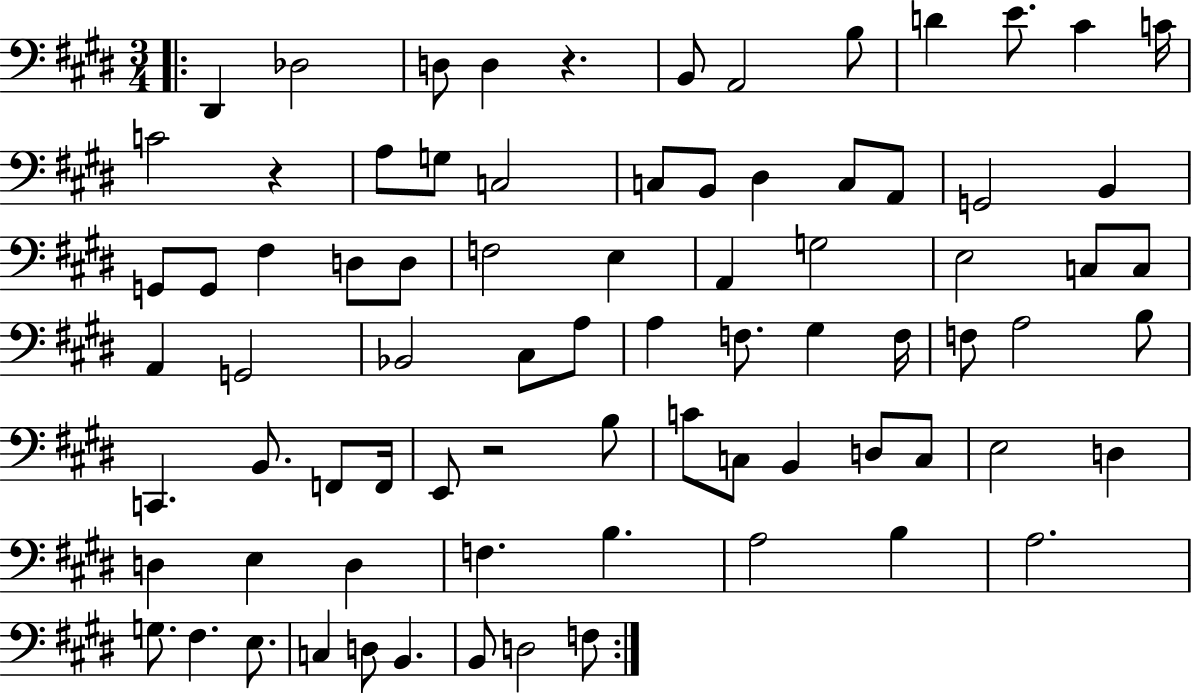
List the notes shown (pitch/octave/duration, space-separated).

D#2/q Db3/h D3/e D3/q R/q. B2/e A2/h B3/e D4/q E4/e. C#4/q C4/s C4/h R/q A3/e G3/e C3/h C3/e B2/e D#3/q C3/e A2/e G2/h B2/q G2/e G2/e F#3/q D3/e D3/e F3/h E3/q A2/q G3/h E3/h C3/e C3/e A2/q G2/h Bb2/h C#3/e A3/e A3/q F3/e. G#3/q F3/s F3/e A3/h B3/e C2/q. B2/e. F2/e F2/s E2/e R/h B3/e C4/e C3/e B2/q D3/e C3/e E3/h D3/q D3/q E3/q D3/q F3/q. B3/q. A3/h B3/q A3/h. G3/e. F#3/q. E3/e. C3/q D3/e B2/q. B2/e D3/h F3/e